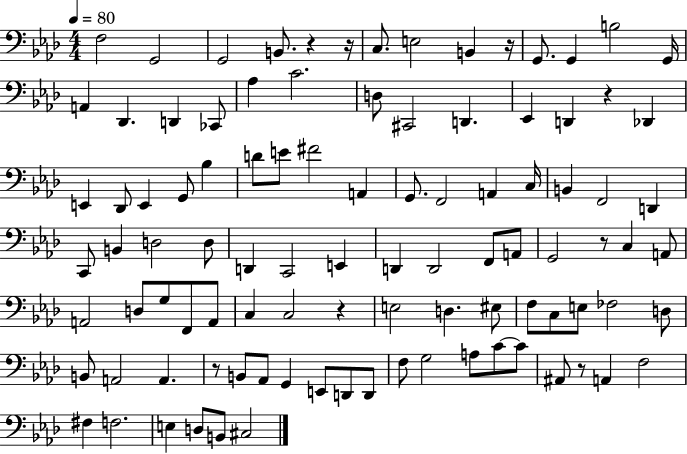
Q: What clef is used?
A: bass